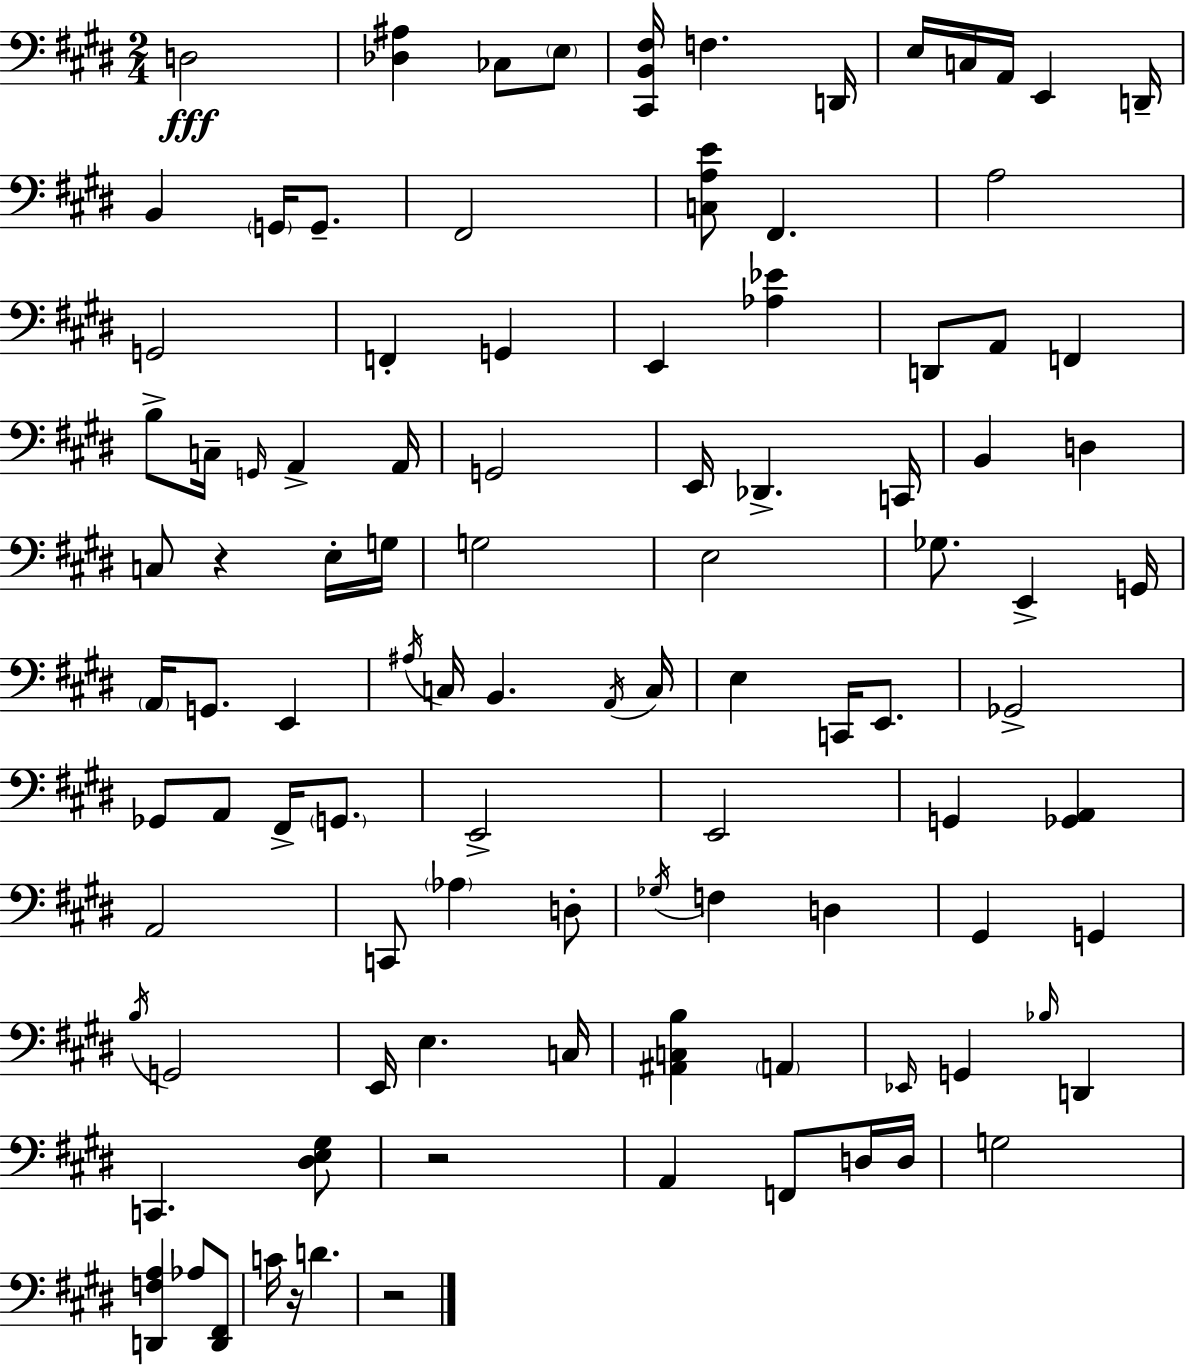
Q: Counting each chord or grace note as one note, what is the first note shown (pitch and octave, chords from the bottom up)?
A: D3